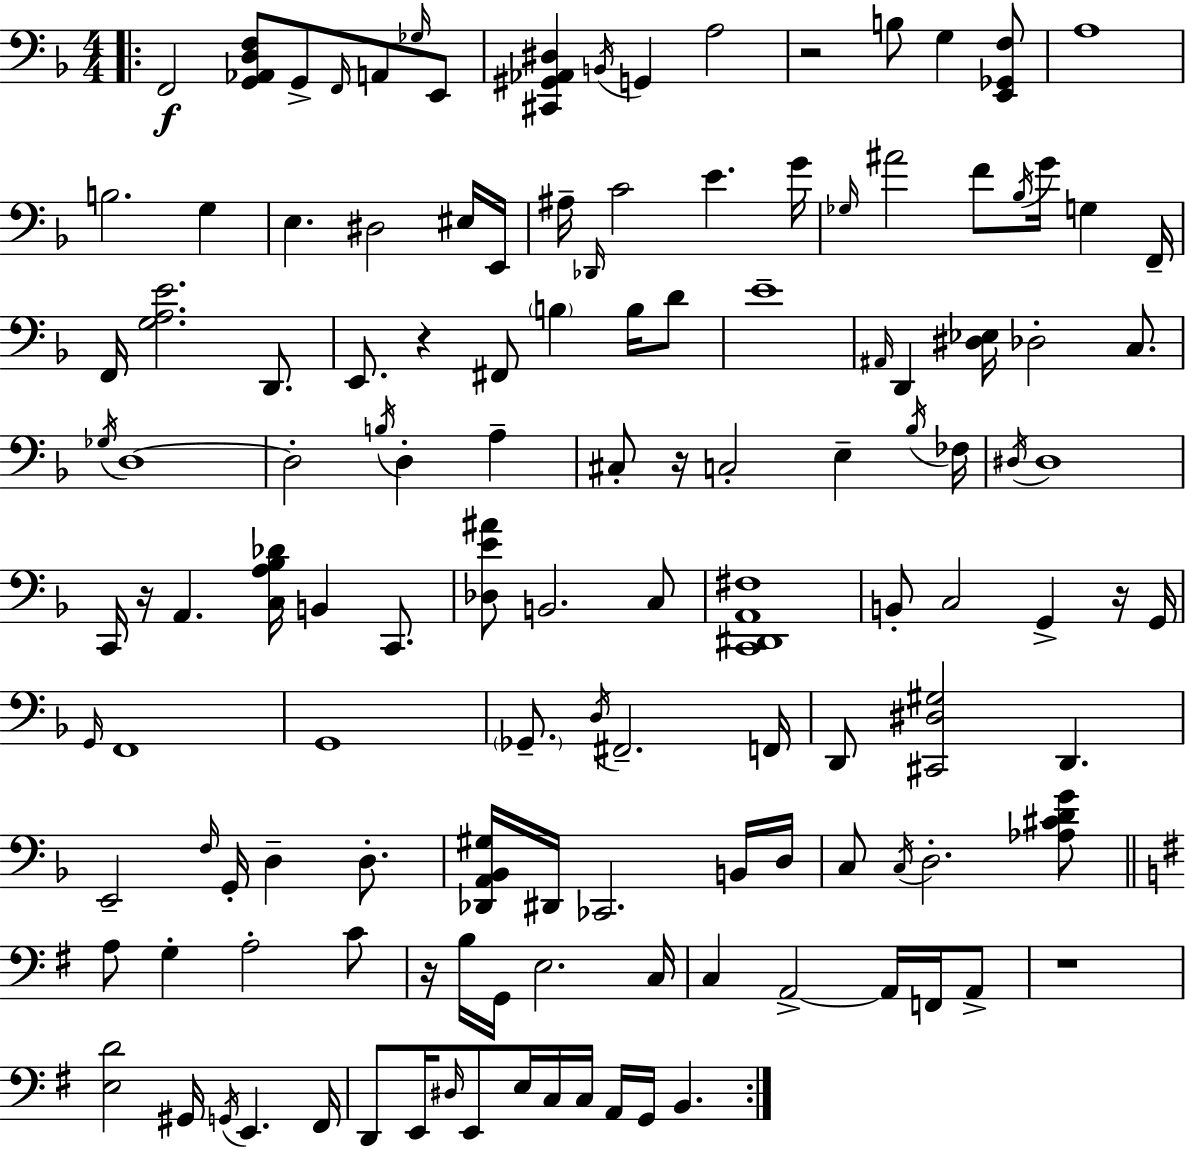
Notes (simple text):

F2/h [G2,Ab2,D3,F3]/e G2/e {F2/s} A2/e {Gb3/s} E2/e [C#2,G#2,Ab2,D#3]/q {B2/s} G2/q A3/h R/h B3/e G3/q [E2,Gb2,F3]/e A3/w B3/h. G3/q E3/q. D#3/h E#3/s E2/s A#3/s {Db2/s} C4/h E4/q. G4/s {Gb3/s} A#4/h F4/e {Bb3/s} G4/s G3/q F2/s F2/s [G3,A3,E4]/h. D2/e. E2/e. R/q F#2/e B3/q B3/s D4/e E4/w {A#2/s} D2/q [D#3,Eb3]/s Db3/h C3/e. {Gb3/s} D3/w D3/h {B3/s} D3/q A3/q C#3/e R/s C3/h E3/q {Bb3/s} Fb3/s {D#3/s} D#3/w C2/s R/s A2/q. [C3,A3,Bb3,Db4]/s B2/q C2/e. [Db3,E4,A#4]/e B2/h. C3/e [C2,D#2,A2,F#3]/w B2/e C3/h G2/q R/s G2/s {G2/s} F2/w G2/w Gb2/e. {D3/s} F#2/h. F2/s D2/e [C#2,D#3,G#3]/h D2/q. E2/h {F3/s} G2/s D3/q D3/e. [Db2,A2,Bb2,G#3]/s D#2/s Cb2/h. B2/s D3/s C3/e {C3/s} D3/h. [Ab3,C#4,D4,G4]/e A3/e G3/q A3/h C4/e R/s B3/s G2/s E3/h. C3/s C3/q A2/h A2/s F2/s A2/e R/w [E3,D4]/h G#2/s {G2/s} E2/q. F#2/s D2/e E2/s {D#3/s} E2/e E3/s C3/s C3/s A2/s G2/s B2/q.